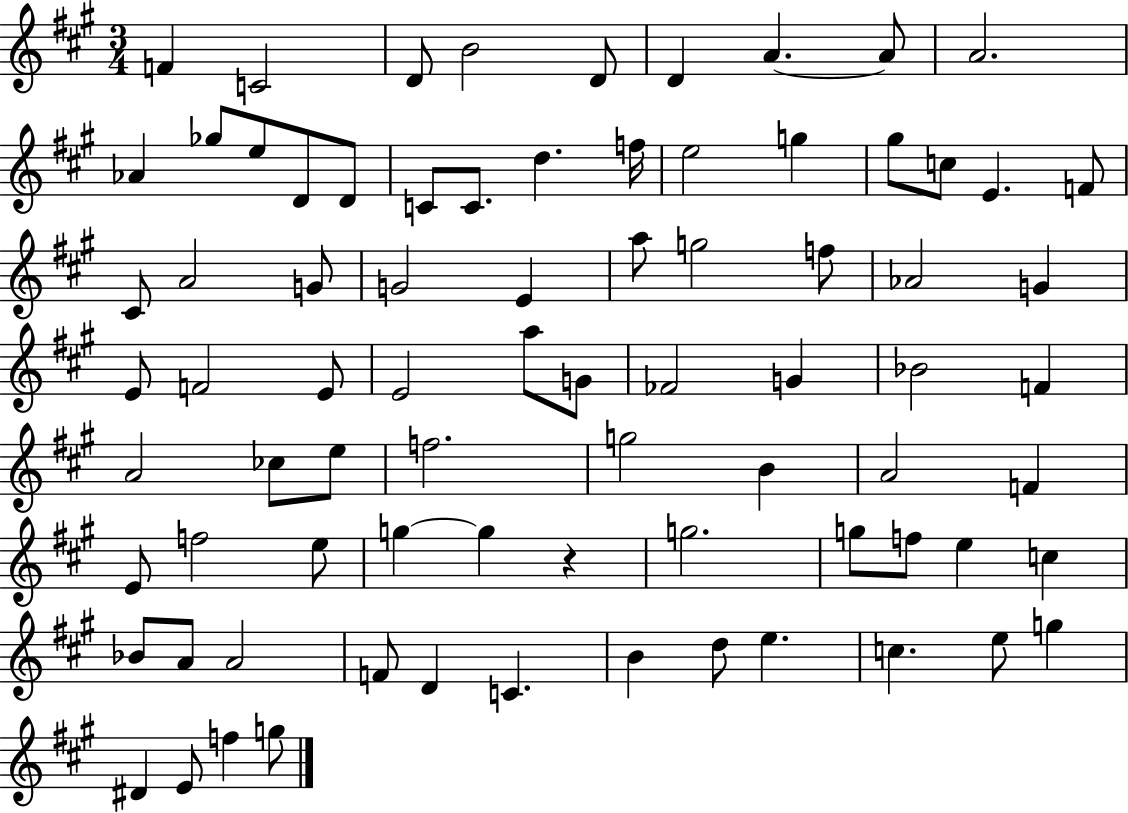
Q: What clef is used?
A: treble